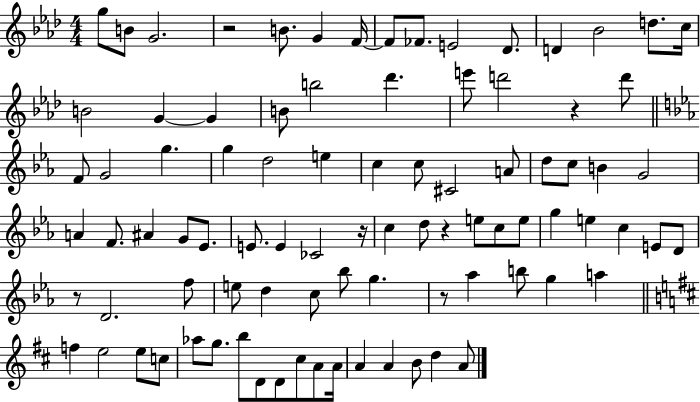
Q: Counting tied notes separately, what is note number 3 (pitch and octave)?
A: G4